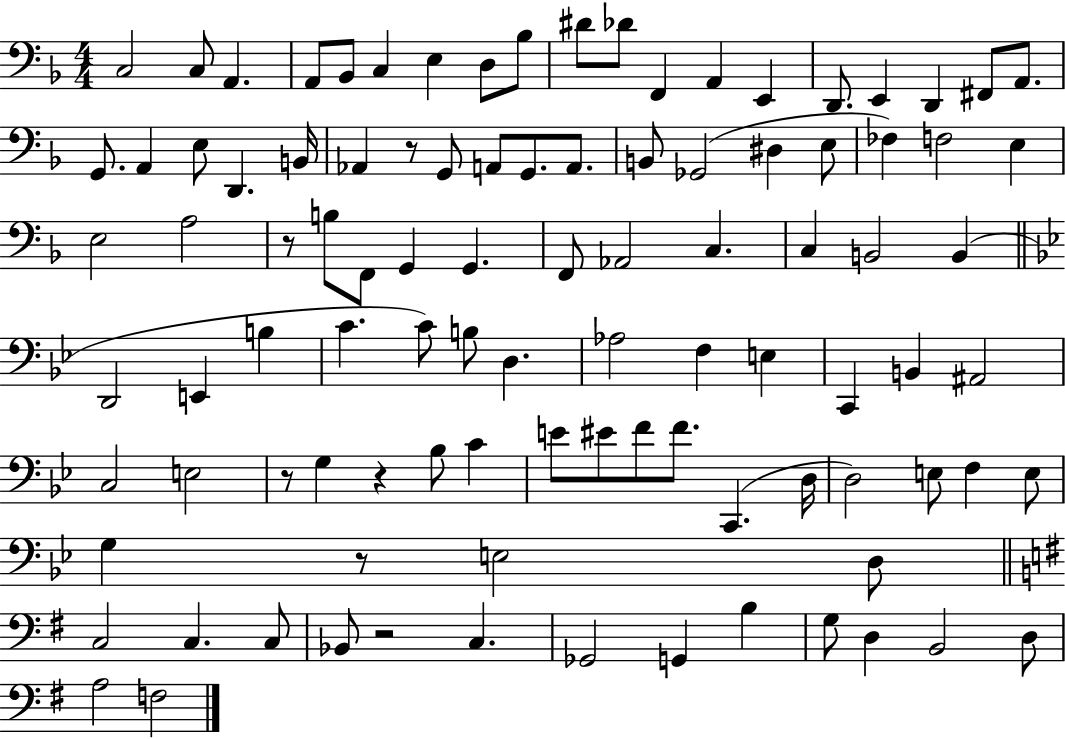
X:1
T:
M:4/4
L:1/8
K:F clef=bass
C,4 C, A,,3 | A,, B,, C,2 E,2 D, B, | ^D _D F,,2 A,,2 E,,2 | D,,3/2 E,,2 D,,2 ^F,, A,,3/2 |
G,,3/2 A,,2 E, D,,3 =B,,/2 | _A,,2 z G,, =A,, G,,3/2 =A,,3/2 | =B,, (_G,,4 ^D,2 E, | _F,2) =F,4 E,2 |
E,4 A,4 | z =B, F,, G,,2 G,,3 | F,, _A,,4 C,3 | C,2 =B,,4 (=B,,2 ||
K:Bb clef=bass
D,,4 =E,,2 =B,2 | C3 C) =B, D,3 | _A,4 F,2 =E,2 | C,,2 =B,,2 ^A,,4 |
C,4 =E,4 | z G,2 z2 B, C2 | =E ^E F F3/2 (C,,3 D,/2 | D,4) =E, F,2 =E, |
G,2 z =E,4 D, ||
K:G clef=bass
C,4 C,3 C, | _B,, z4 C,3 | _G,,4 =G,,2 B,2 | G, D,2 B,,4 D, |
A,4 =F,4 |]